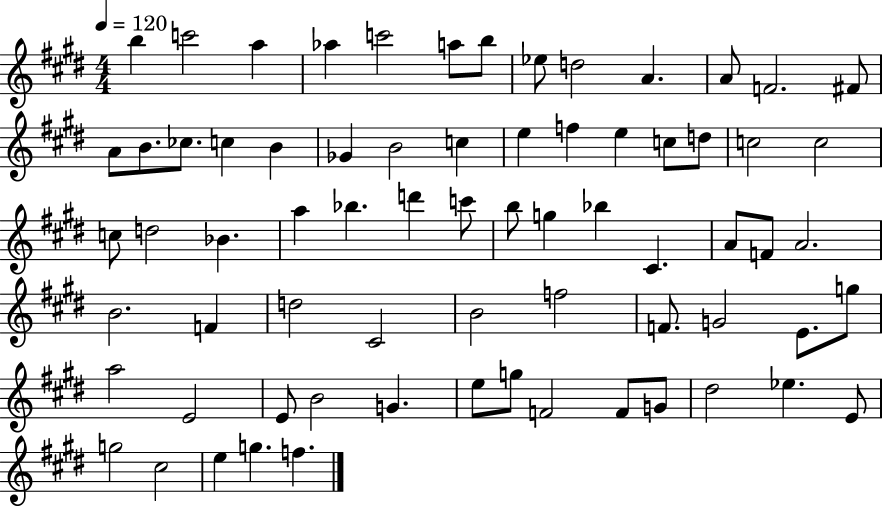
B5/q C6/h A5/q Ab5/q C6/h A5/e B5/e Eb5/e D5/h A4/q. A4/e F4/h. F#4/e A4/e B4/e. Cb5/e. C5/q B4/q Gb4/q B4/h C5/q E5/q F5/q E5/q C5/e D5/e C5/h C5/h C5/e D5/h Bb4/q. A5/q Bb5/q. D6/q C6/e B5/e G5/q Bb5/q C#4/q. A4/e F4/e A4/h. B4/h. F4/q D5/h C#4/h B4/h F5/h F4/e. G4/h E4/e. G5/e A5/h E4/h E4/e B4/h G4/q. E5/e G5/e F4/h F4/e G4/e D#5/h Eb5/q. E4/e G5/h C#5/h E5/q G5/q. F5/q.